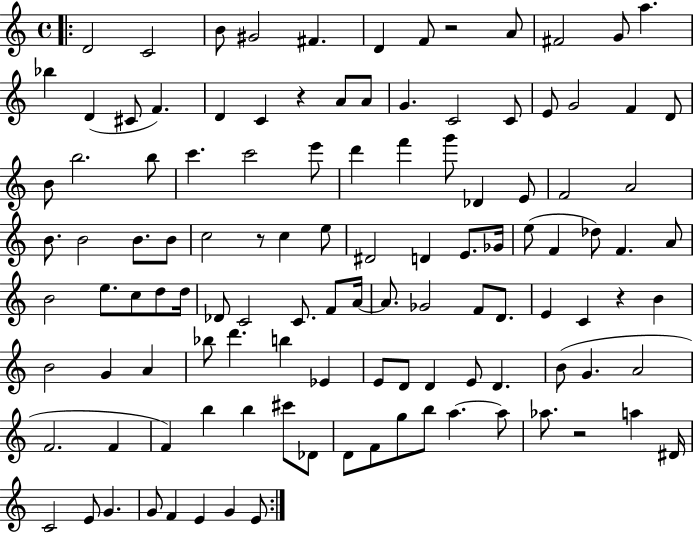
{
  \clef treble
  \time 4/4
  \defaultTimeSignature
  \key c \major
  \repeat volta 2 { \bar ".|:" d'2 c'2 | b'8 gis'2 fis'4. | d'4 f'8 r2 a'8 | fis'2 g'8 a''4. | \break bes''4 d'4( cis'8 f'4.) | d'4 c'4 r4 a'8 a'8 | g'4. c'2 c'8 | e'8 g'2 f'4 d'8 | \break b'8 b''2. b''8 | c'''4. c'''2 e'''8 | d'''4 f'''4 g'''8 des'4 e'8 | f'2 a'2 | \break b'8. b'2 b'8. b'8 | c''2 r8 c''4 e''8 | dis'2 d'4 e'8. ges'16 | e''8( f'4 des''8) f'4. a'8 | \break b'2 e''8. c''8 d''8 d''16 | des'8 c'2 c'8. f'8 a'16~ | a'8. ges'2 f'8 d'8. | e'4 c'4 r4 b'4 | \break b'2 g'4 a'4 | bes''8 d'''4. b''4 ees'4 | e'8 d'8 d'4 e'8 d'4. | b'8( g'4. a'2 | \break f'2. f'4 | f'4) b''4 b''4 cis'''8 des'8 | d'8 f'8 g''8 b''8 a''4.~ a''8 | aes''8. r2 a''4 dis'16 | \break c'2 e'8 g'4. | g'8 f'4 e'4 g'4 e'8 | }
}